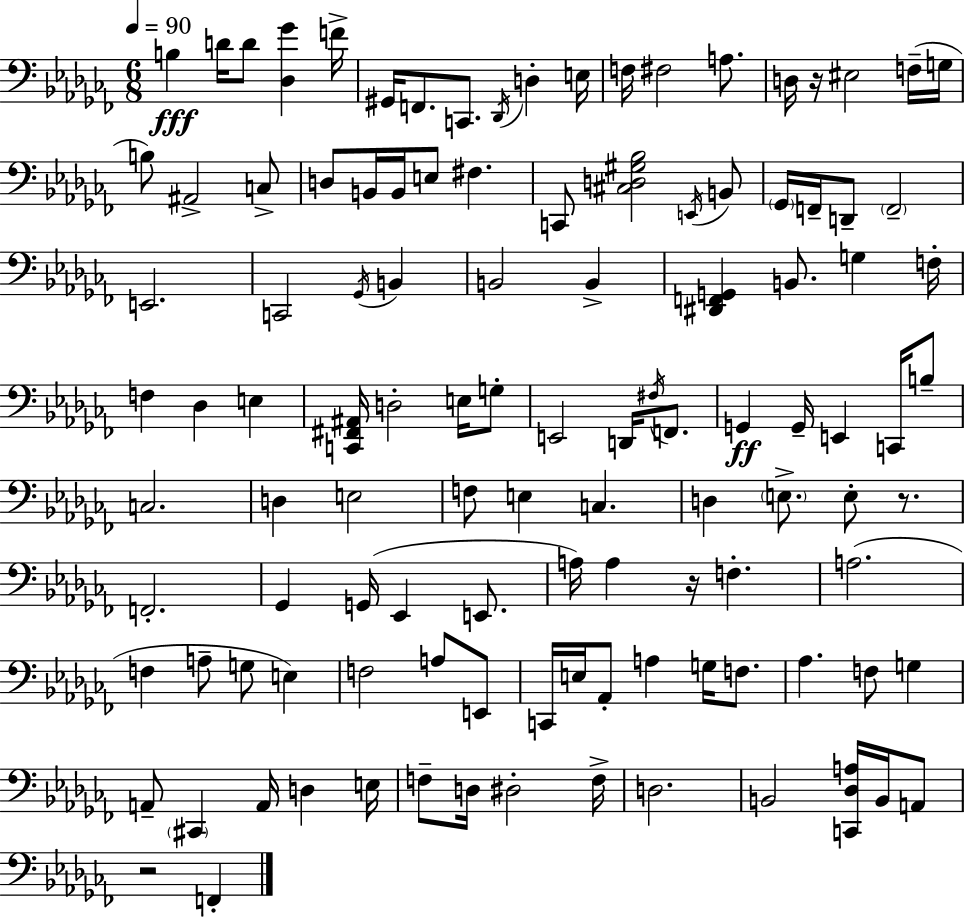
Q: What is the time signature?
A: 6/8